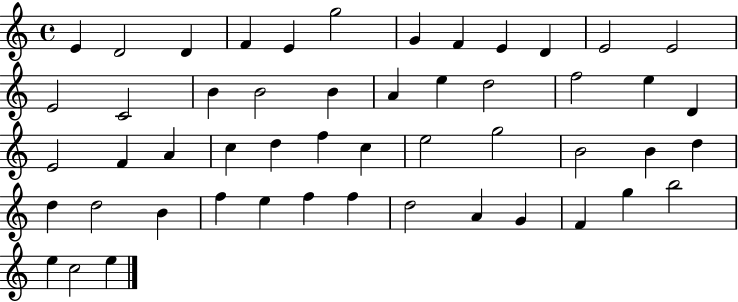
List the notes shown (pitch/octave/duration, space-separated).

E4/q D4/h D4/q F4/q E4/q G5/h G4/q F4/q E4/q D4/q E4/h E4/h E4/h C4/h B4/q B4/h B4/q A4/q E5/q D5/h F5/h E5/q D4/q E4/h F4/q A4/q C5/q D5/q F5/q C5/q E5/h G5/h B4/h B4/q D5/q D5/q D5/h B4/q F5/q E5/q F5/q F5/q D5/h A4/q G4/q F4/q G5/q B5/h E5/q C5/h E5/q